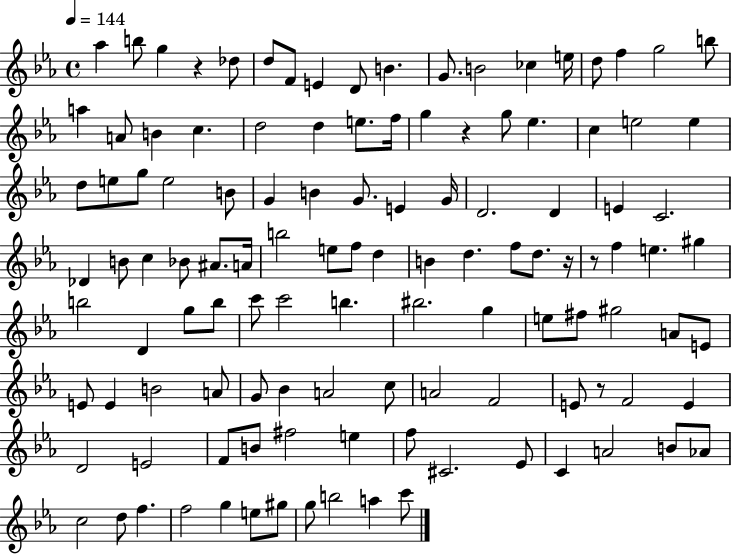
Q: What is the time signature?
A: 4/4